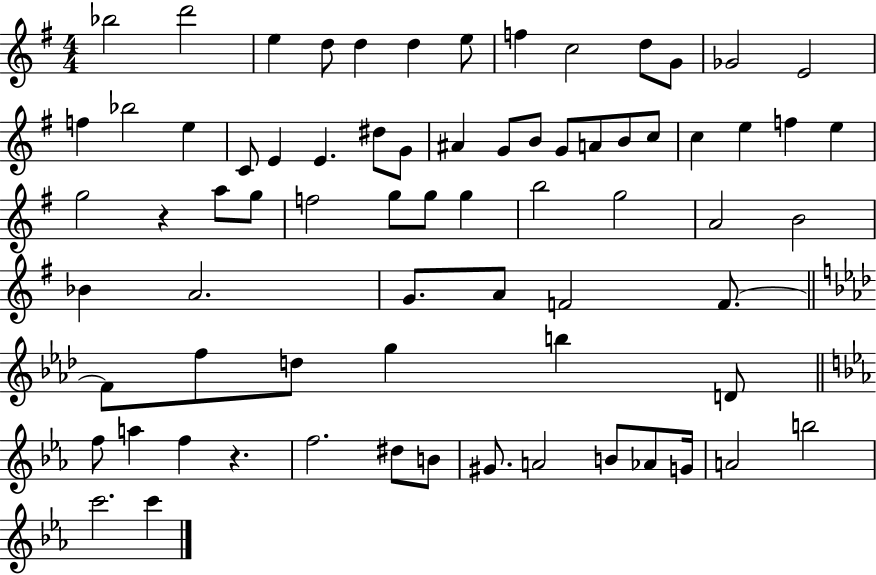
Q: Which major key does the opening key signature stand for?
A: G major